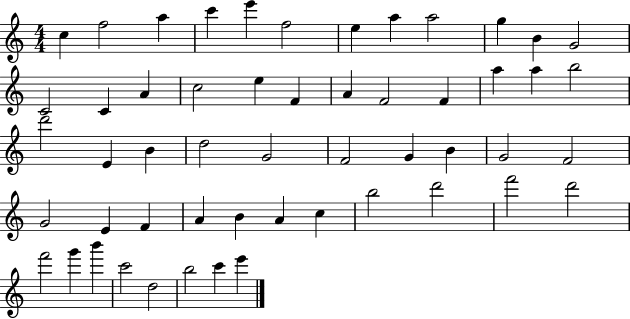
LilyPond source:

{
  \clef treble
  \numericTimeSignature
  \time 4/4
  \key c \major
  c''4 f''2 a''4 | c'''4 e'''4 f''2 | e''4 a''4 a''2 | g''4 b'4 g'2 | \break c'2 c'4 a'4 | c''2 e''4 f'4 | a'4 f'2 f'4 | a''4 a''4 b''2 | \break d'''2 e'4 b'4 | d''2 g'2 | f'2 g'4 b'4 | g'2 f'2 | \break g'2 e'4 f'4 | a'4 b'4 a'4 c''4 | b''2 d'''2 | f'''2 d'''2 | \break f'''2 g'''4 b'''4 | c'''2 d''2 | b''2 c'''4 e'''4 | \bar "|."
}